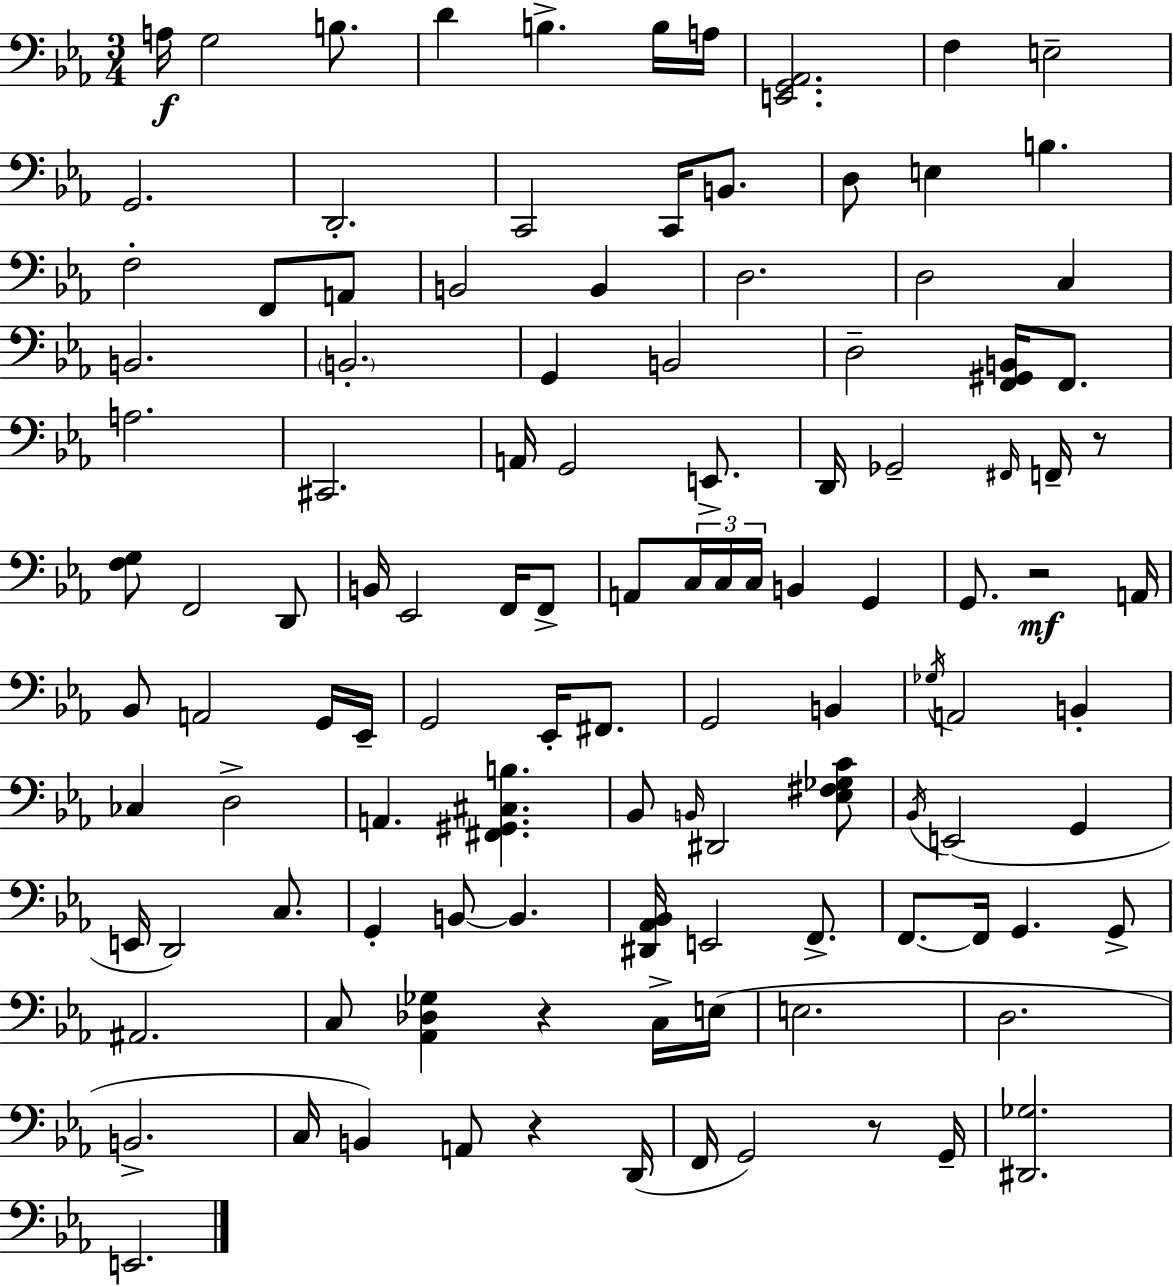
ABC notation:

X:1
T:
M:3/4
L:1/8
K:Eb clef=bass
!f!=A,/2 G,4 =B,3/2 | D2 !accent!=B,3 =B,/2 =A,/2 | [=E,,G,,A,,]6 | F,2 !tenuto!=E,4 |
G,,6 | .D,,6 | C,,4 C,,/2 =B,,3/2 | D, =E,2 =B,3 |
.F,4 F,, =A,, | =B,,4 =B,,2 | D,6 | D,4 C,2 |
=B,,6 | .=B,,6 | G,,2 =B,,4 | !tenuto!D,4 [F,,^G,,=B,,]/2 F,,3/2 |
=A,6 | ^C,,6 | =A,,/2 G,,4 !accent!=E,,3/2 | D,,/2 !tenuto!_G,,4 {^F,,/2} !tenuto!=F,,/2 z |
[F,G,] F,,4 D,, | =B,,/2 E,,4 F,,/2 !accent!F,, | =A,, (3C,/2 C,/2 C,/2 =B,,2 G,,2 | G,,3/2 !mf!z4 =A,,/2 |
B,, =A,,4 G,,/2 !tenuto!E,,/2 | G,,4 .E,,/2 ^F,,3/2 | G,,4 =B,,2 | {/_G,/2} =A,,4 .=B,,2 |
_C,2 !accent!D,4 | =A,,3 [^F,,^G,,^C,=B,]3 | B,, {=B,,/2} ^D,,4 [E,^F,_G,C] | {/B,,/2} (=E,,4 G,,2 |
=E,,/2 D,,4) C,3/2 | .G,,2 =B,,- =B,,3 | [^D,,A,,B,,]/2 =E,,4 !accent!F,,3/2 | F,,3/2- F,,/2 G,,3 !accent!G,, |
^A,,6 | C, [A,,_D,_G,]2 z2 !accent!C,/2 (=E,/2 | =E,6 | D,6 |
!accent!=B,,6 | C,/2 =B,,2) =A,, z2 (D,,/2 | F,,/2 G,,4) z !tenuto!G,,/2 | [^D,,_G,]6 |
=E,,6 |]